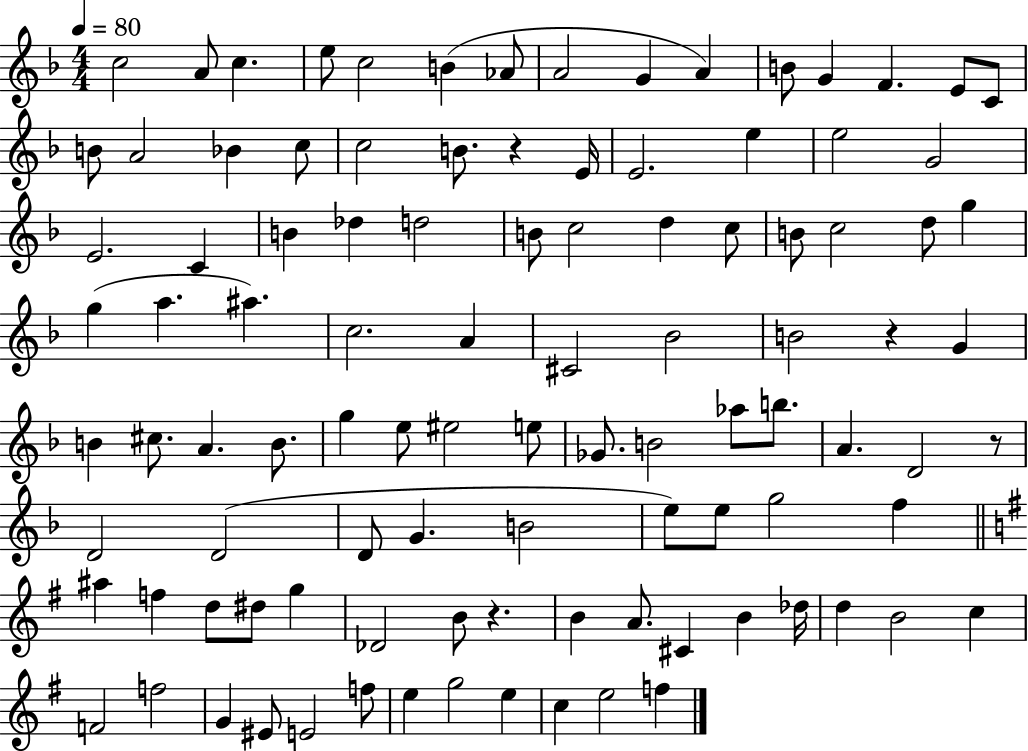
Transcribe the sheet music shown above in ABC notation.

X:1
T:
M:4/4
L:1/8
Q:1/4=80
K:F
c4 A c3 | e c4 (=B2 _A | A4 G2 A2) | =B G2 F3 E C |
=B A4 _B2 c | c4 =B3/2 z2 E/2 | E6 e2 | e4 G4 |
E6 C2 | =B2 _d2 =d4 | =B c4 d2 c | =B c4 d g2 |
(g2 a3 ^a3) | c6 A2 | ^C4 B4 | =B4 z2 G2 |
=B2 ^c3/2 A3 =B3/2 | g2 e ^e4 =e | _G3/2 =B4 _a =b3/2 | A3 D4 z |
D4 (D4 | D G3 =B4 | e) e g4 f2 ||
K:G
^a2 =f2 d ^d g2 | _D4 B z3 | B2 A3/2 ^C2 B2 _d/2 | d2 B4 c2 |
=F4 =f4 | G2 ^E =E4 =f | e2 g4 e2 | c2 e4 =f2 |]